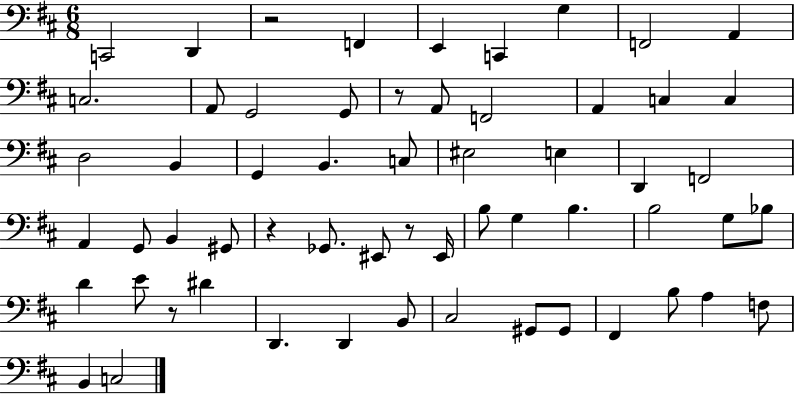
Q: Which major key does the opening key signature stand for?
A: D major